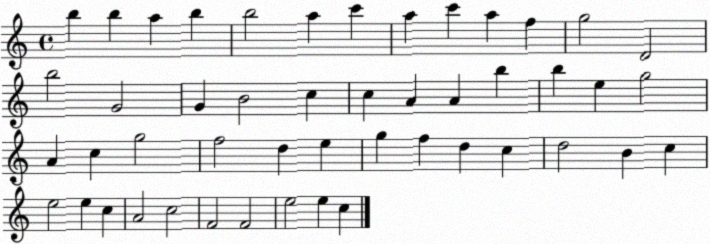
X:1
T:
M:C
L:1/8
K:C
b2 b2 a2 b2 | b4 a2 c'2 | a2 c'2 a2 f2 | g4 D4 |
b4 G4 | G2 B4 c2 | c2 A2 A2 b2 | b2 e2 g4 |
A2 c2 g4 | f4 d2 e2 | g2 f2 d2 c2 | d4 B2 c2 |
e4 e2 c2 | A4 c4 | F4 F4 | e4 e2 c2 |]